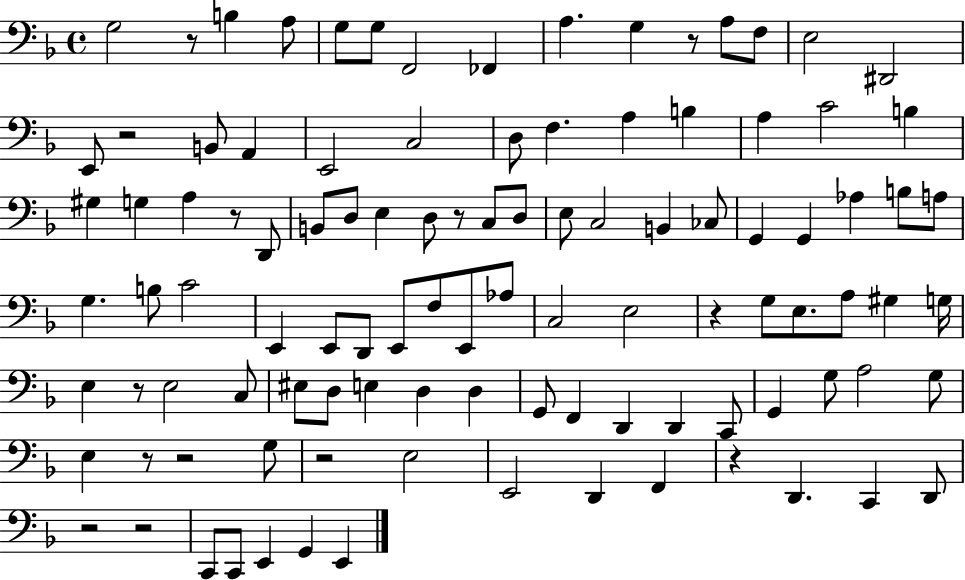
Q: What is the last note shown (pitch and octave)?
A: E2